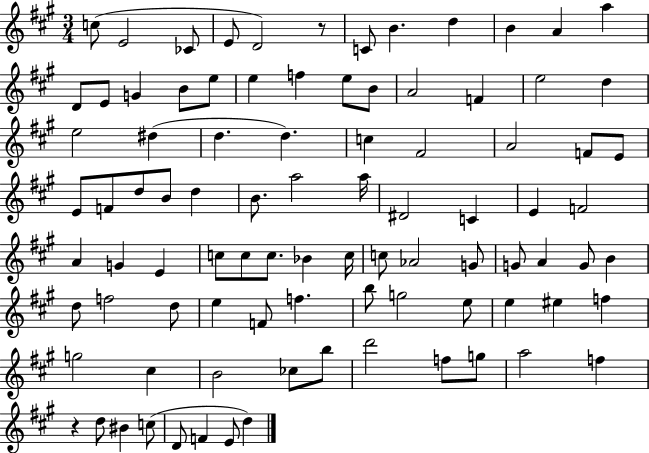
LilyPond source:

{
  \clef treble
  \numericTimeSignature
  \time 3/4
  \key a \major
  c''8( e'2 ces'8 | e'8 d'2) r8 | c'8 b'4. d''4 | b'4 a'4 a''4 | \break d'8 e'8 g'4 b'8 e''8 | e''4 f''4 e''8 b'8 | a'2 f'4 | e''2 d''4 | \break e''2 dis''4( | d''4. d''4.) | c''4 fis'2 | a'2 f'8 e'8 | \break e'8 f'8 d''8 b'8 d''4 | b'8. a''2 a''16 | dis'2 c'4 | e'4 f'2 | \break a'4 g'4 e'4 | c''8 c''8 c''8. bes'4 c''16 | c''8 aes'2 g'8 | g'8 a'4 g'8 b'4 | \break d''8 f''2 d''8 | e''4 f'8 f''4. | b''8 g''2 e''8 | e''4 eis''4 f''4 | \break g''2 cis''4 | b'2 ces''8 b''8 | d'''2 f''8 g''8 | a''2 f''4 | \break r4 d''8 bis'4 c''8( | d'8 f'4 e'8 d''4) | \bar "|."
}